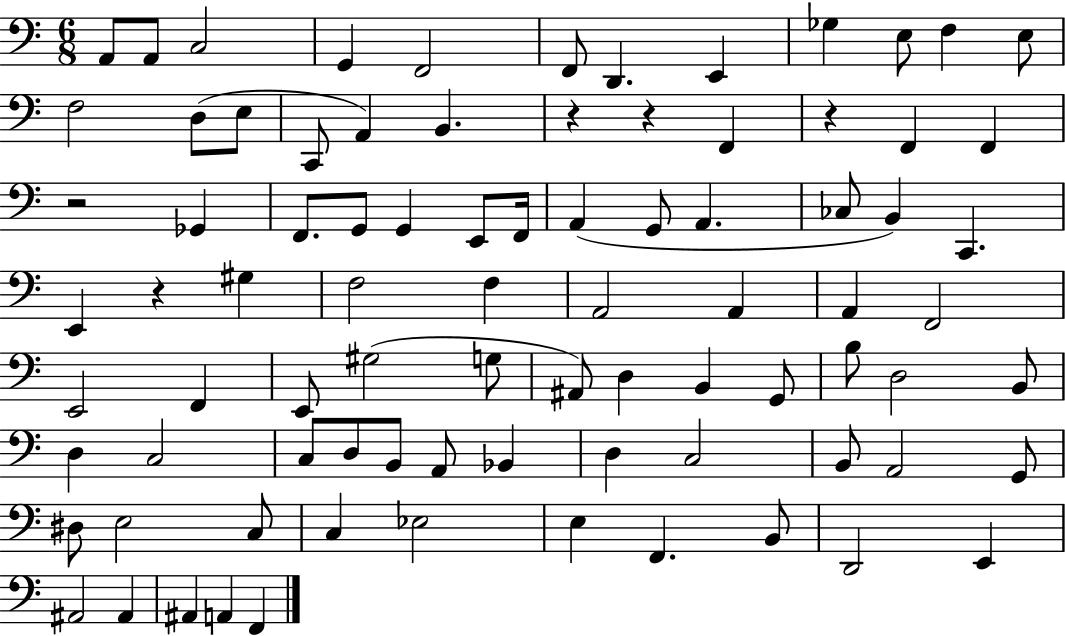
A2/e A2/e C3/h G2/q F2/h F2/e D2/q. E2/q Gb3/q E3/e F3/q E3/e F3/h D3/e E3/e C2/e A2/q B2/q. R/q R/q F2/q R/q F2/q F2/q R/h Gb2/q F2/e. G2/e G2/q E2/e F2/s A2/q G2/e A2/q. Cb3/e B2/q C2/q. E2/q R/q G#3/q F3/h F3/q A2/h A2/q A2/q F2/h E2/h F2/q E2/e G#3/h G3/e A#2/e D3/q B2/q G2/e B3/e D3/h B2/e D3/q C3/h C3/e D3/e B2/e A2/e Bb2/q D3/q C3/h B2/e A2/h G2/e D#3/e E3/h C3/e C3/q Eb3/h E3/q F2/q. B2/e D2/h E2/q A#2/h A#2/q A#2/q A2/q F2/q